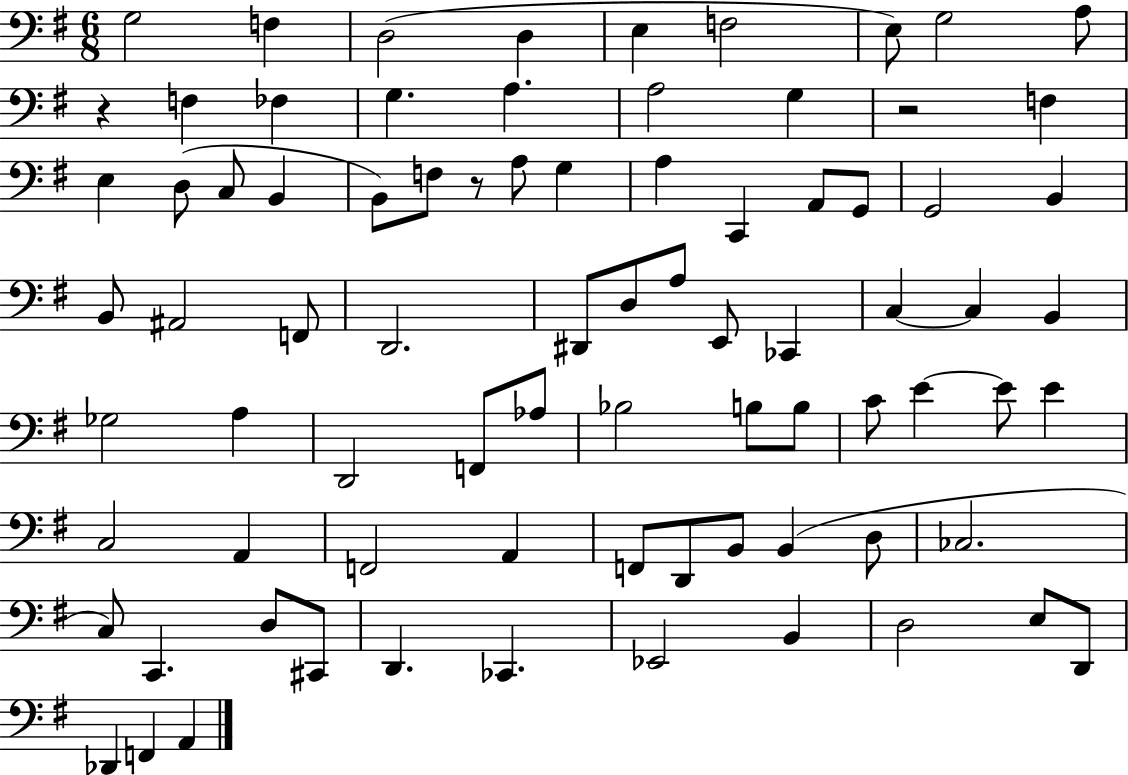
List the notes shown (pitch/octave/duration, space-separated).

G3/h F3/q D3/h D3/q E3/q F3/h E3/e G3/h A3/e R/q F3/q Fb3/q G3/q. A3/q. A3/h G3/q R/h F3/q E3/q D3/e C3/e B2/q B2/e F3/e R/e A3/e G3/q A3/q C2/q A2/e G2/e G2/h B2/q B2/e A#2/h F2/e D2/h. D#2/e D3/e A3/e E2/e Cb2/q C3/q C3/q B2/q Gb3/h A3/q D2/h F2/e Ab3/e Bb3/h B3/e B3/e C4/e E4/q E4/e E4/q C3/h A2/q F2/h A2/q F2/e D2/e B2/e B2/q D3/e Cb3/h. C3/e C2/q. D3/e C#2/e D2/q. Cb2/q. Eb2/h B2/q D3/h E3/e D2/e Db2/q F2/q A2/q